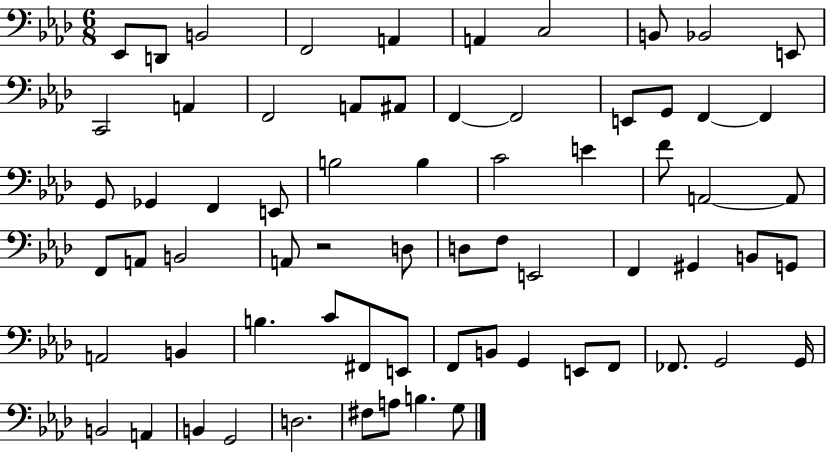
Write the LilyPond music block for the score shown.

{
  \clef bass
  \numericTimeSignature
  \time 6/8
  \key aes \major
  ees,8 d,8 b,2 | f,2 a,4 | a,4 c2 | b,8 bes,2 e,8 | \break c,2 a,4 | f,2 a,8 ais,8 | f,4~ f,2 | e,8 g,8 f,4~ f,4 | \break g,8 ges,4 f,4 e,8 | b2 b4 | c'2 e'4 | f'8 a,2~ a,8 | \break f,8 a,8 b,2 | a,8 r2 d8 | d8 f8 e,2 | f,4 gis,4 b,8 g,8 | \break a,2 b,4 | b4. c'8 fis,8 e,8 | f,8 b,8 g,4 e,8 f,8 | fes,8. g,2 g,16 | \break b,2 a,4 | b,4 g,2 | d2. | fis8 a8 b4. g8 | \break \bar "|."
}